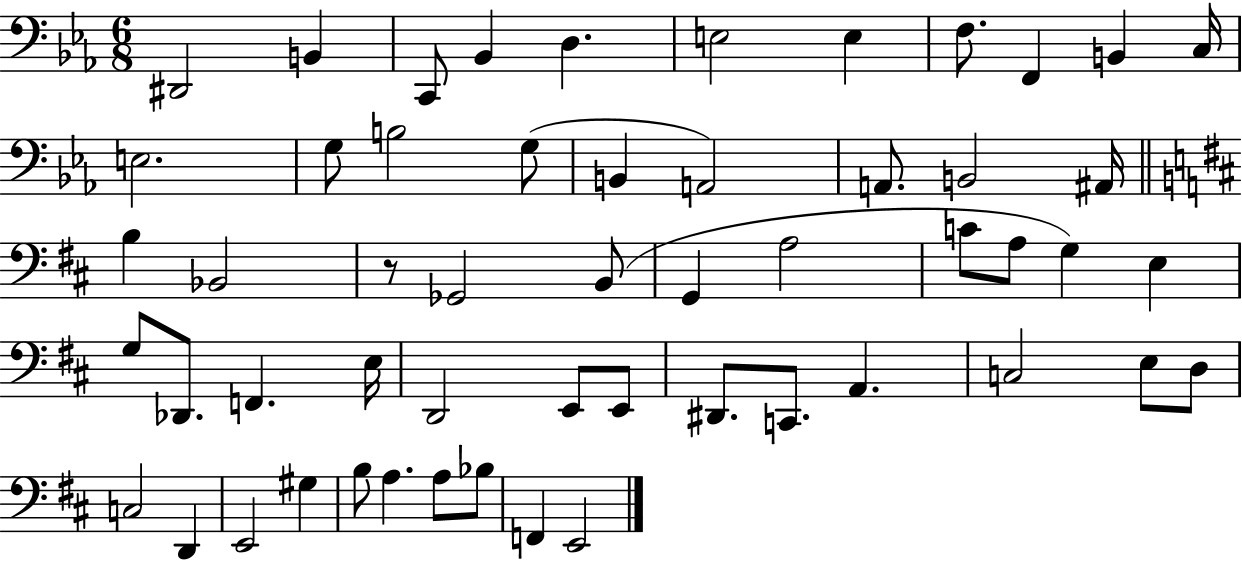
{
  \clef bass
  \numericTimeSignature
  \time 6/8
  \key ees \major
  dis,2 b,4 | c,8 bes,4 d4. | e2 e4 | f8. f,4 b,4 c16 | \break e2. | g8 b2 g8( | b,4 a,2) | a,8. b,2 ais,16 | \break \bar "||" \break \key d \major b4 bes,2 | r8 ges,2 b,8( | g,4 a2 | c'8 a8 g4) e4 | \break g8 des,8. f,4. e16 | d,2 e,8 e,8 | dis,8. c,8. a,4. | c2 e8 d8 | \break c2 d,4 | e,2 gis4 | b8 a4. a8 bes8 | f,4 e,2 | \break \bar "|."
}